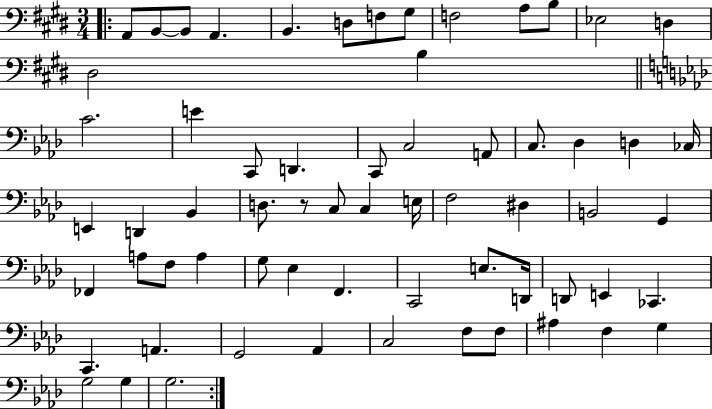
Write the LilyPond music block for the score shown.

{
  \clef bass
  \numericTimeSignature
  \time 3/4
  \key e \major
  \repeat volta 2 { \bar ".|:" a,8 b,8~ b,8 a,4. | b,4. d8 f8 gis8 | f2 a8 b8 | ees2 d4 | \break dis2 b4 | \bar "||" \break \key aes \major c'2. | e'4 c,8 d,4. | c,8 c2 a,8 | c8. des4 d4 ces16 | \break e,4 d,4 bes,4 | d8. r8 c8 c4 e16 | f2 dis4 | b,2 g,4 | \break fes,4 a8 f8 a4 | g8 ees4 f,4. | c,2 e8. d,16 | d,8 e,4 ces,4. | \break c,4. a,4. | g,2 aes,4 | c2 f8 f8 | ais4 f4 g4 | \break g2 g4 | g2. | }
}